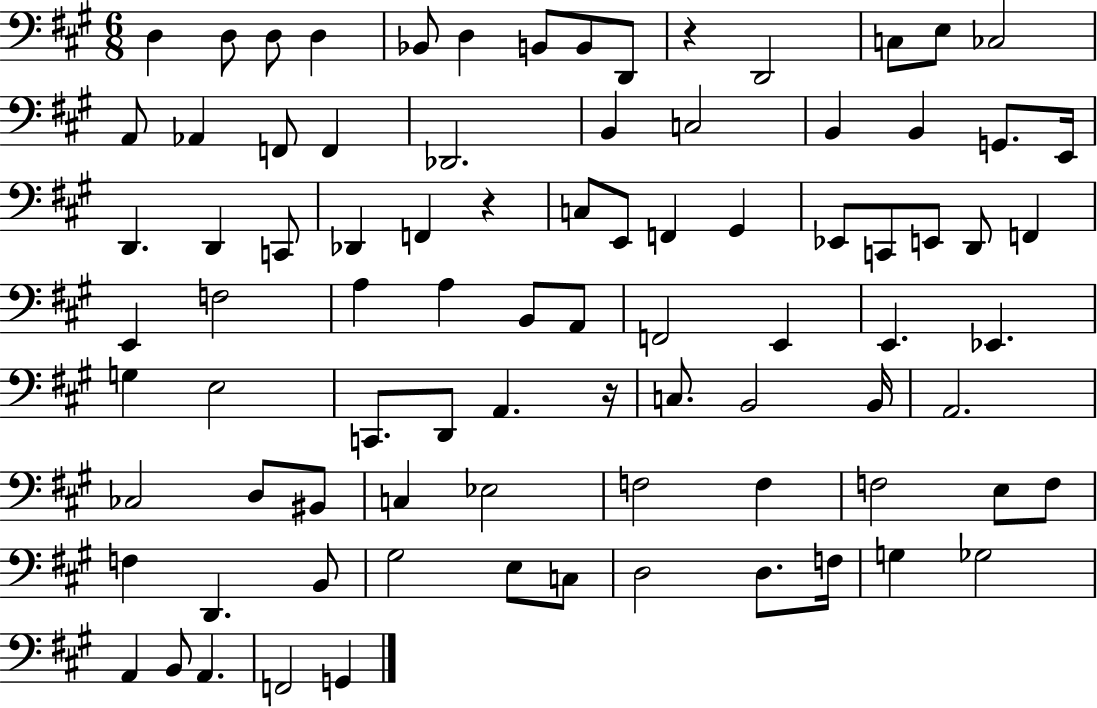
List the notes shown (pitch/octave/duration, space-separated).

D3/q D3/e D3/e D3/q Bb2/e D3/q B2/e B2/e D2/e R/q D2/h C3/e E3/e Cb3/h A2/e Ab2/q F2/e F2/q Db2/h. B2/q C3/h B2/q B2/q G2/e. E2/s D2/q. D2/q C2/e Db2/q F2/q R/q C3/e E2/e F2/q G#2/q Eb2/e C2/e E2/e D2/e F2/q E2/q F3/h A3/q A3/q B2/e A2/e F2/h E2/q E2/q. Eb2/q. G3/q E3/h C2/e. D2/e A2/q. R/s C3/e. B2/h B2/s A2/h. Cb3/h D3/e B#2/e C3/q Eb3/h F3/h F3/q F3/h E3/e F3/e F3/q D2/q. B2/e G#3/h E3/e C3/e D3/h D3/e. F3/s G3/q Gb3/h A2/q B2/e A2/q. F2/h G2/q